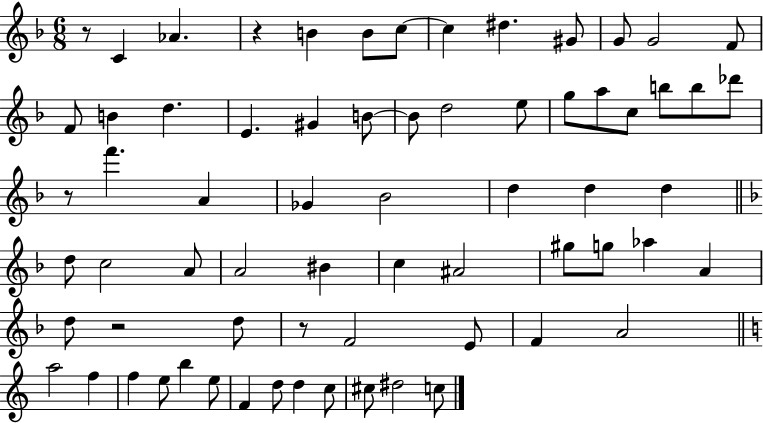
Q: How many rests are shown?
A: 5